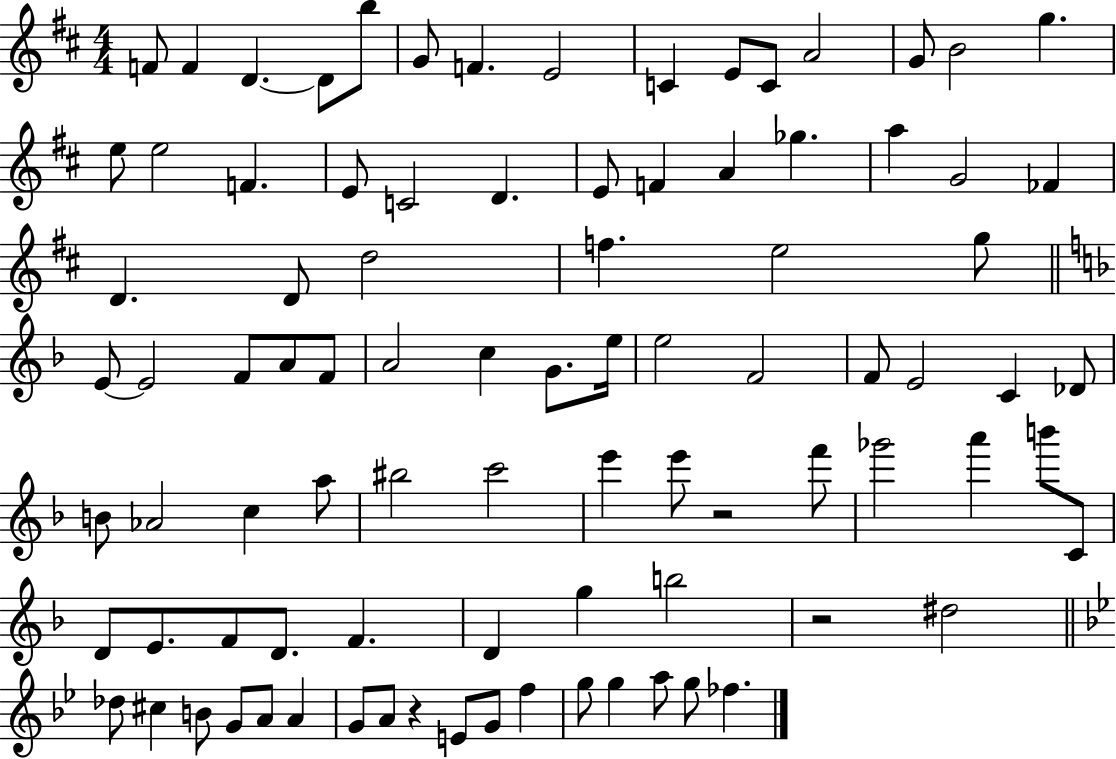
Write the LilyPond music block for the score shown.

{
  \clef treble
  \numericTimeSignature
  \time 4/4
  \key d \major
  f'8 f'4 d'4.~ d'8 b''8 | g'8 f'4. e'2 | c'4 e'8 c'8 a'2 | g'8 b'2 g''4. | \break e''8 e''2 f'4. | e'8 c'2 d'4. | e'8 f'4 a'4 ges''4. | a''4 g'2 fes'4 | \break d'4. d'8 d''2 | f''4. e''2 g''8 | \bar "||" \break \key f \major e'8~ e'2 f'8 a'8 f'8 | a'2 c''4 g'8. e''16 | e''2 f'2 | f'8 e'2 c'4 des'8 | \break b'8 aes'2 c''4 a''8 | bis''2 c'''2 | e'''4 e'''8 r2 f'''8 | ges'''2 a'''4 b'''8 c'8 | \break d'8 e'8. f'8 d'8. f'4. | d'4 g''4 b''2 | r2 dis''2 | \bar "||" \break \key g \minor des''8 cis''4 b'8 g'8 a'8 a'4 | g'8 a'8 r4 e'8 g'8 f''4 | g''8 g''4 a''8 g''8 fes''4. | \bar "|."
}